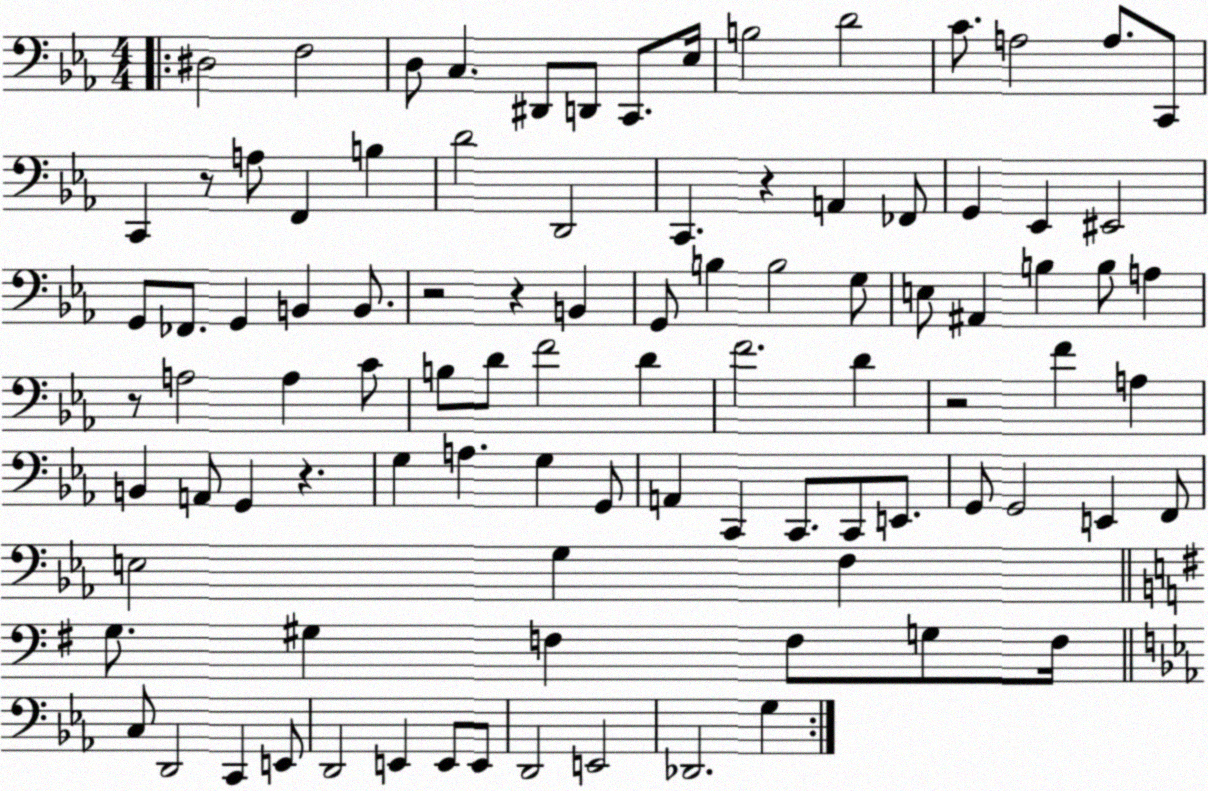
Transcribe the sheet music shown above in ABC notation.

X:1
T:
M:4/4
L:1/8
K:Eb clef=bass
|: ^D,4 F,4 | D, C,3 ^D,, =D,, C,,3/2 E,/2 | =B,4 D4 | C3/2 =A,4 =A,3/2 C,, |
C,,2 z =A, F,,2 =B,2 | D4 D,,4 | C,,3 z2 =A,,2 _F,, | G,,2 E,,2 ^E,,4 |
G,, _F,,3/2 G,,2 =B,,2 =B,,3/2 | z4 z2 =B,,2 | G,, =B,2 =B,4 G, | =E, ^A,,2 =B,2 =B, =A,2 |
z =A,4 =A,2 C | =B, D F4 D2 | F6 D2 | z4 F2 =A,2 |
=B,,2 =A,, G,,2 z3 | G,2 =A,3 G,2 G,, | =A,,2 C,,2 C,,3/2 C,, =E,,3/2 | G,, G,,4 =E,,2 F,, |
=E,4 G,2 F,2 ||
K:G clef=bass
G,3/2 ^G,2 =F,2 =F, =G, =F,/2 ||
K:Eb clef=bass
C, D,,4 C,,2 =E,, | D,,4 =E,,2 =E,, =E,, | D,,4 =E,,4 | _D,,6 G,2 :|